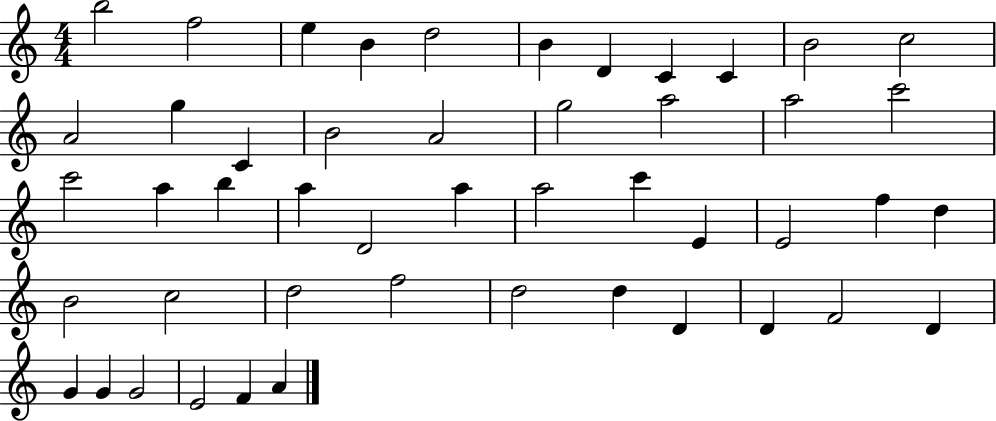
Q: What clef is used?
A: treble